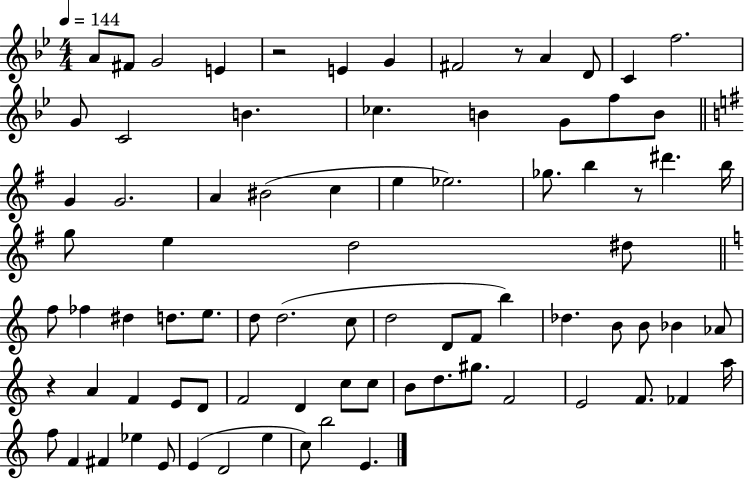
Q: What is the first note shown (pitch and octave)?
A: A4